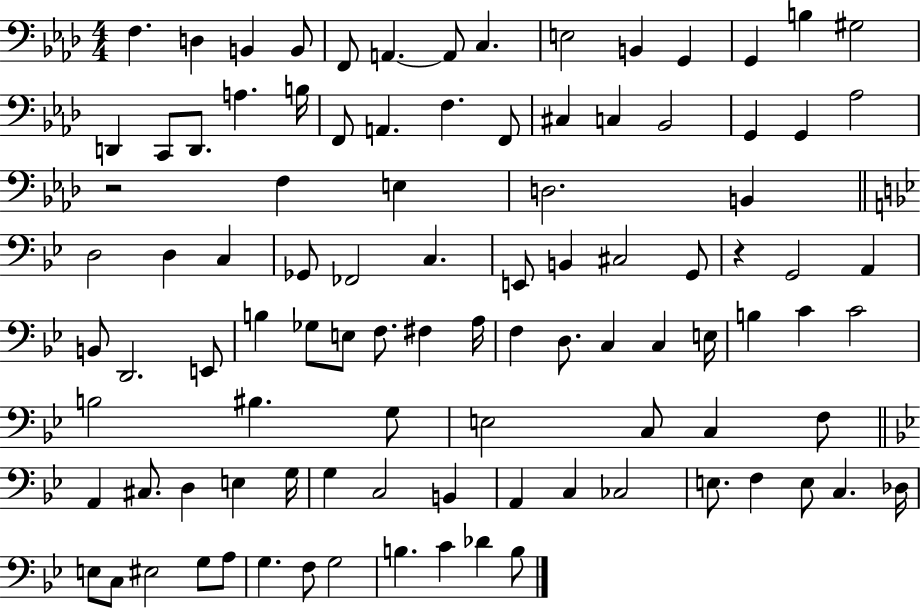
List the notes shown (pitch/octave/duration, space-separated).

F3/q. D3/q B2/q B2/e F2/e A2/q. A2/e C3/q. E3/h B2/q G2/q G2/q B3/q G#3/h D2/q C2/e D2/e. A3/q. B3/s F2/e A2/q. F3/q. F2/e C#3/q C3/q Bb2/h G2/q G2/q Ab3/h R/h F3/q E3/q D3/h. B2/q D3/h D3/q C3/q Gb2/e Fb2/h C3/q. E2/e B2/q C#3/h G2/e R/q G2/h A2/q B2/e D2/h. E2/e B3/q Gb3/e E3/e F3/e. F#3/q A3/s F3/q D3/e. C3/q C3/q E3/s B3/q C4/q C4/h B3/h B#3/q. G3/e E3/h C3/e C3/q F3/e A2/q C#3/e. D3/q E3/q G3/s G3/q C3/h B2/q A2/q C3/q Cb3/h E3/e. F3/q E3/e C3/q. Db3/s E3/e C3/e E#3/h G3/e A3/e G3/q. F3/e G3/h B3/q. C4/q Db4/q B3/e